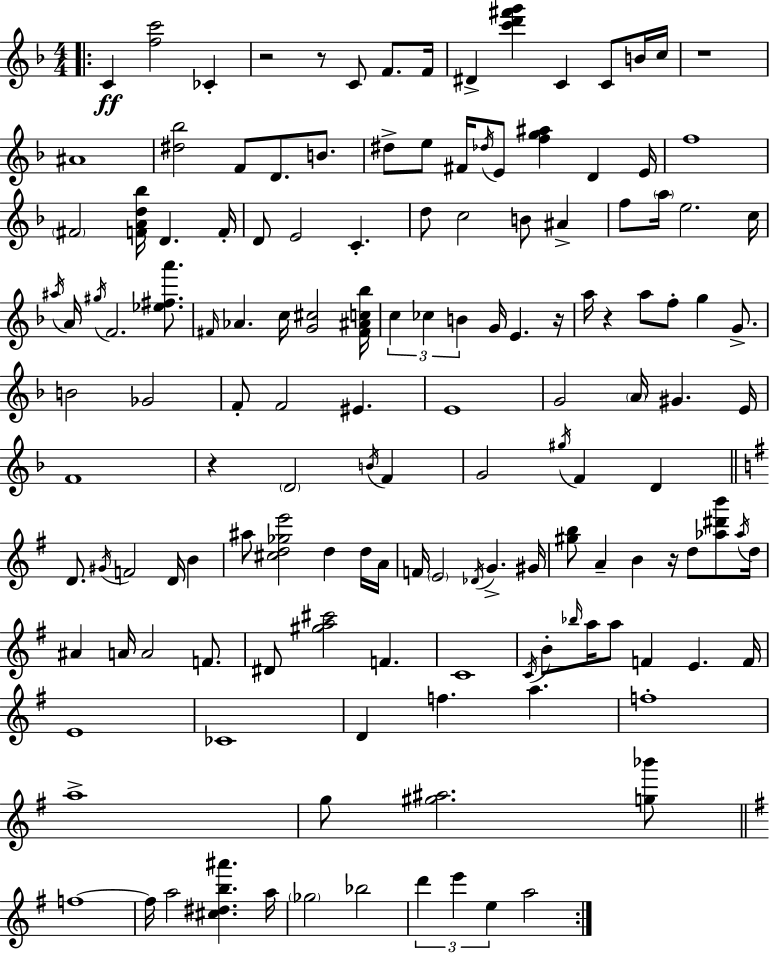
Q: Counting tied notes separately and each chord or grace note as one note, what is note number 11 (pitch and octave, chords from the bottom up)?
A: B4